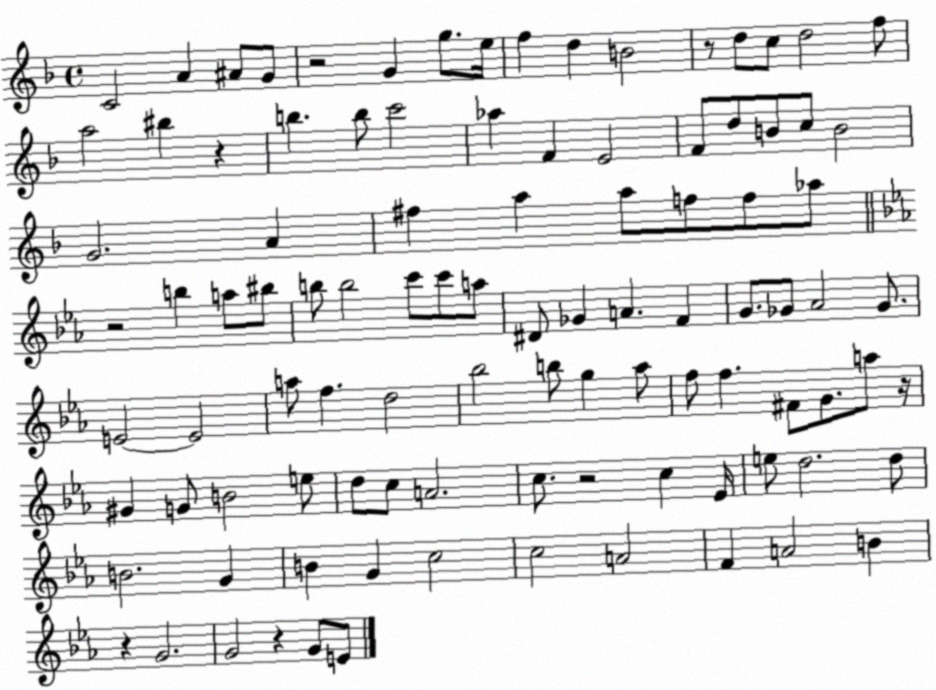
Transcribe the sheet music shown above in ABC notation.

X:1
T:
M:C
L:1/8
K:F
C4 A2 ^A G | z4 G2 g3/2 e/2 | f2 d2 =B4 | z d c d4 f |
a4 ^b2 z2 | =b3 =b c'4 | _a2 F2 E4 | F d =B c =B4 |
G6 A2 | ^f2 a2 a =f =f _a ||
K:Cm
z4 =b2 =a ^b | =b =b4 c' c' =a | ^D _G2 =A3 F2 | G3/2 _G A4 _G3/2 |
=E4- =E4 | =a f3 d4 | b4 =b g2 a | f f3 ^F G3/2 =a z/2 |
^G2 =G =B4 =e | d c =A6 | c3/2 z4 c2 E/2 | =e d6 d |
=B6 G2 | =B2 G2 c4 | c4 =A4 | F2 =A4 =B2 |
z2 G6 | G4 z2 G =E |]